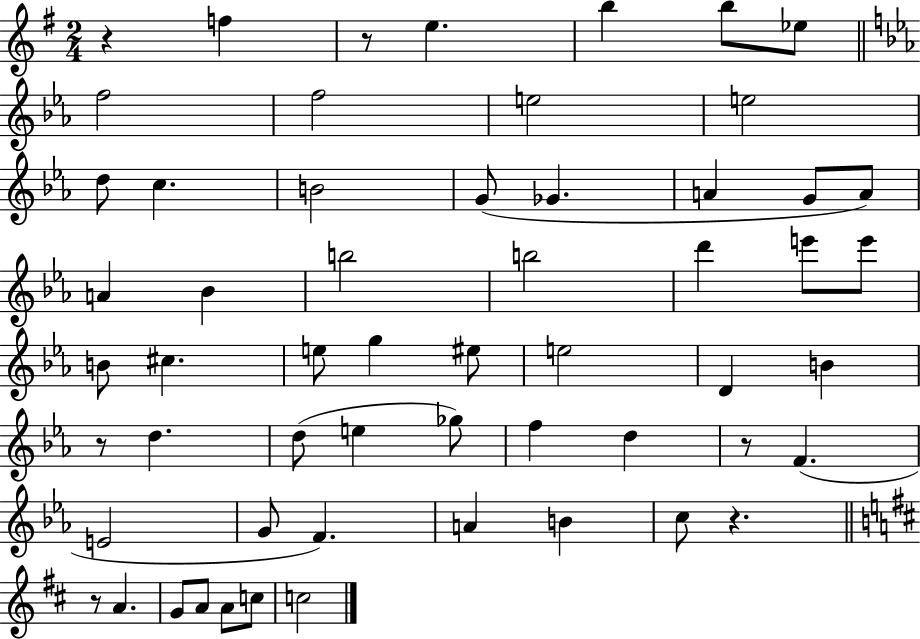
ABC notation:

X:1
T:
M:2/4
L:1/8
K:G
z2 =f2 | z e3 | b2 b _e ||
K:Eb
f4 | f4 | =e4 | =e4 |
d c3 | =B4 | (G _G3 | =A2 G =A) |
=A2 B2 | =b4 | =b4 | d'2 =e' =e' |
=B ^c3 | =e g2 ^e | =e4 | D2 =B2 |
z d3 | (d =e2 _g) | f2 d2 | z (F3 |
=E4 | G F3) | =A2 =B2 | c z3 ||
K:Bm
z A3 | G A A =c | =c4 |]